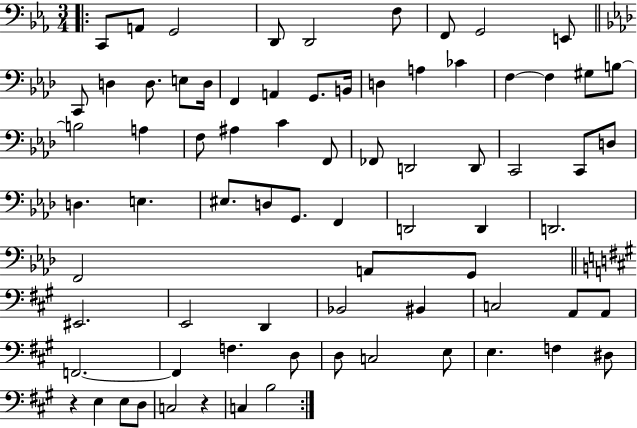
X:1
T:
M:3/4
L:1/8
K:Eb clef=bass
|: C,, =A,, G,,4 | D,, D,,4 F, | F,, G,,4 =E,, ||
K:Ab clef=bass
C,, =D,2 =D,3/2 =E, =D,/2 | F,,2 =A,,2 G,,3/2 =B,,/2 | =D,2 =A,2 _C2 | F,2- F,2 ^G, =B,- |
=B,4 =A,2 | F, ^A,2 C2 F,, | _F,, =D,,4 =D,, | C,,4 C,, =D, |
=D,3 =E,3 | ^E,3/2 =D, G,,3/2 F,,2 | =D,,4 =D,,2 | =D,,6 |
F,,4 =A,, G,, ||
K:A clef=bass
^E,,6 | E,,4 D,,2 | _B,,4 ^B,,2 | =C,4 A,, A,, |
=F,,6- | =F,,2 =F,3 D, | D, =C,4 E, | E,3 =F,2 ^D, |
z2 E,2 E, D, | =C,4 z2 | =C,2 B,4 :|